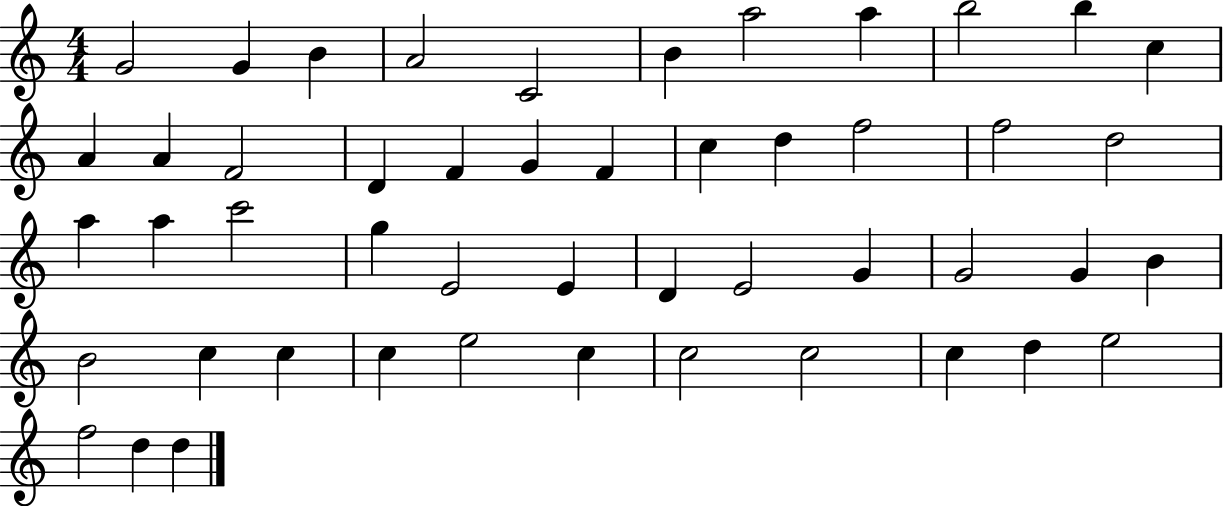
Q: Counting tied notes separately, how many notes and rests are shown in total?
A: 49